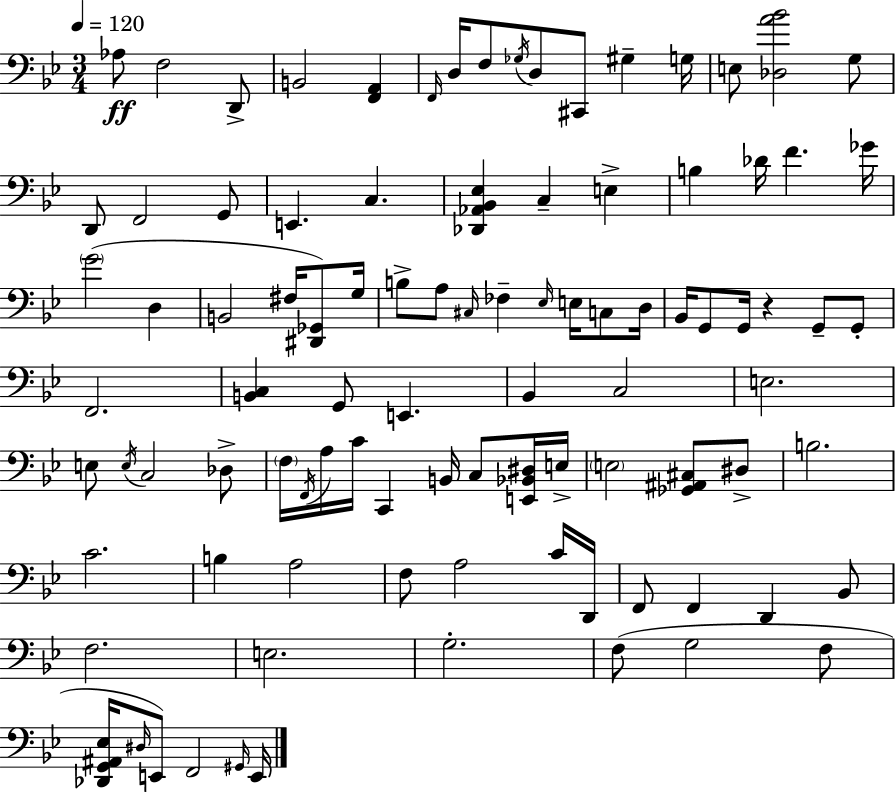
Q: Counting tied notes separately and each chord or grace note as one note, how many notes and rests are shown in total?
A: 95